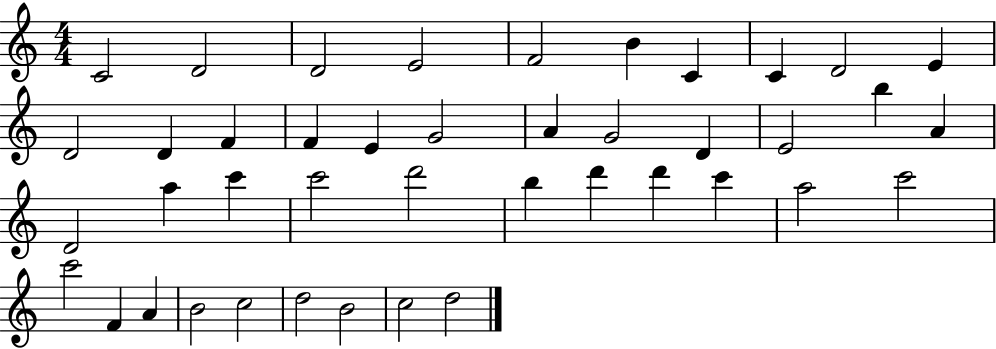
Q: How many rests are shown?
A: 0